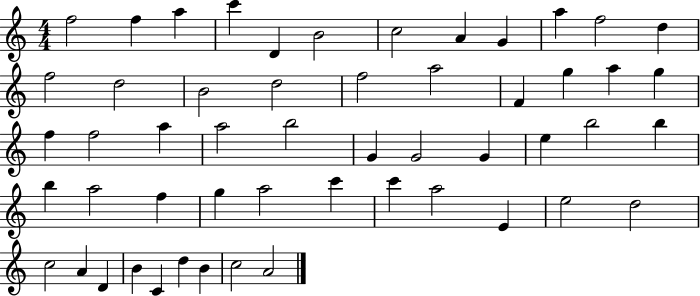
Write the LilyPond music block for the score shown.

{
  \clef treble
  \numericTimeSignature
  \time 4/4
  \key c \major
  f''2 f''4 a''4 | c'''4 d'4 b'2 | c''2 a'4 g'4 | a''4 f''2 d''4 | \break f''2 d''2 | b'2 d''2 | f''2 a''2 | f'4 g''4 a''4 g''4 | \break f''4 f''2 a''4 | a''2 b''2 | g'4 g'2 g'4 | e''4 b''2 b''4 | \break b''4 a''2 f''4 | g''4 a''2 c'''4 | c'''4 a''2 e'4 | e''2 d''2 | \break c''2 a'4 d'4 | b'4 c'4 d''4 b'4 | c''2 a'2 | \bar "|."
}